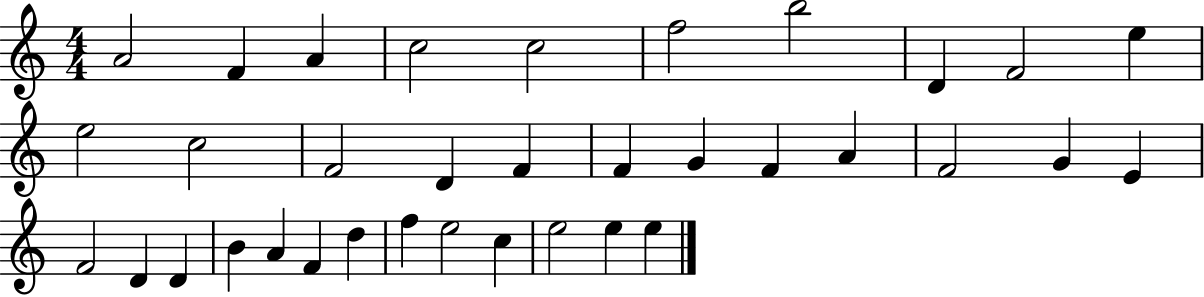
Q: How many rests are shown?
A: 0